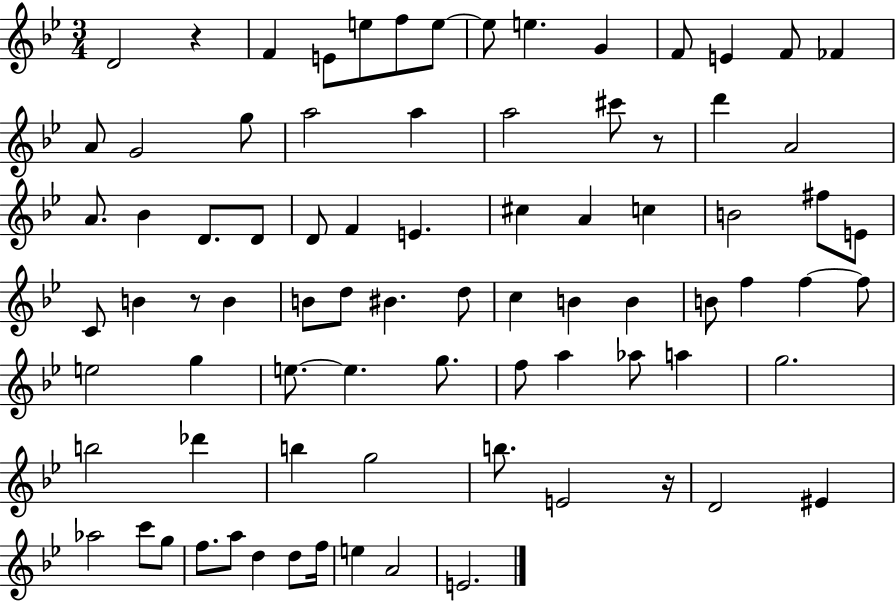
{
  \clef treble
  \numericTimeSignature
  \time 3/4
  \key bes \major
  d'2 r4 | f'4 e'8 e''8 f''8 e''8~ | e''8 e''4. g'4 | f'8 e'4 f'8 fes'4 | \break a'8 g'2 g''8 | a''2 a''4 | a''2 cis'''8 r8 | d'''4 a'2 | \break a'8. bes'4 d'8. d'8 | d'8 f'4 e'4. | cis''4 a'4 c''4 | b'2 fis''8 e'8 | \break c'8 b'4 r8 b'4 | b'8 d''8 bis'4. d''8 | c''4 b'4 b'4 | b'8 f''4 f''4~ f''8 | \break e''2 g''4 | e''8.~ e''4. g''8. | f''8 a''4 aes''8 a''4 | g''2. | \break b''2 des'''4 | b''4 g''2 | b''8. e'2 r16 | d'2 eis'4 | \break aes''2 c'''8 g''8 | f''8. a''8 d''4 d''8 f''16 | e''4 a'2 | e'2. | \break \bar "|."
}